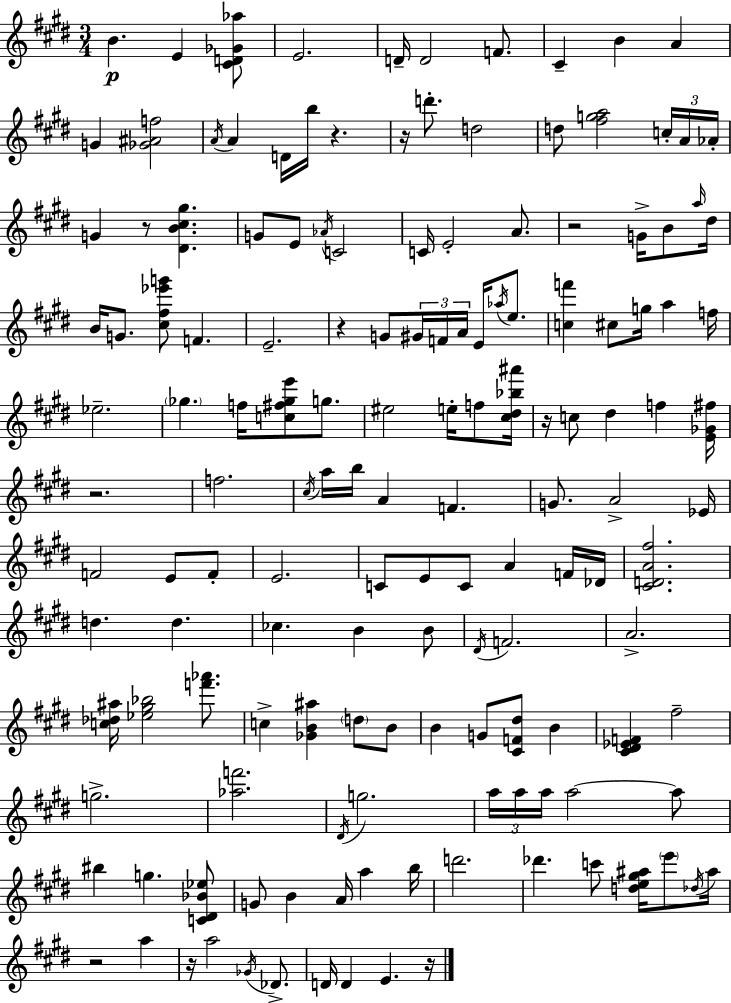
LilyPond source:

{
  \clef treble
  \numericTimeSignature
  \time 3/4
  \key e \major
  b'4.\p e'4 <cis' d' ges' aes''>8 | e'2. | d'16-- d'2 f'8. | cis'4-- b'4 a'4 | \break g'4 <ges' ais' f''>2 | \acciaccatura { a'16 } a'4 d'16 b''16 r4. | r16 d'''8.-. d''2 | d''8 <fis'' g'' a''>2 \tuplet 3/2 { c''16-. a'16 aes'16-. } | \break g'4 r8 <dis' b' cis'' gis''>4. | g'8 e'8 \acciaccatura { aes'16 } c'2 | c'16 e'2-. a'8. | r2 g'16-> b'8 \grace { a''16 } dis''16 | \break b'16 g'8. <cis'' fis'' ees''' g'''>8 f'4. | e'2.-- | r4 g'8 \tuplet 3/2 { gis'16 f'16 a'16 } e'16 \acciaccatura { aes''16 } e''8. | <c'' f'''>4 cis''8 g''16 a''4 f''16 | \break ees''2.-- | \parenthesize ges''4. f''16 <c'' fis'' ges'' e'''>8 g''8. | eis''2 e''16-. f''8 <cis'' dis'' bes'' ais'''>16 | r16 c''8 dis''4 f''4 <e' ges' fis''>16 | \break r2. | f''2. | \acciaccatura { cis''16 } a''16 b''16 a'4 f'4. | g'8. a'2-> ees'16 | \break f'2 e'8 f'8-. | e'2. | c'8 e'8 c'8 a'4 f'16 des'16 | <cis' d' a' fis''>2. | \break d''4. d''4. | ces''4. b'4 b'8 | \acciaccatura { dis'16 } f'2. | a'2.-> | \break <c'' des'' ais''>16 <ees'' gis'' bes''>2 <f''' aes'''>8. | c''4-> <ges' b' ais''>4 \parenthesize d''8 b'8 | b'4 g'8 <cis' f' dis''>8 b'4 | <cis' dis' ees' f'>4 fis''2-- | \break g''2.-> | <aes'' f'''>2. | \acciaccatura { dis'16 } g''2. | \tuplet 3/2 { a''16 a''16 a''16 } a''2~ a''8 | \break bis''4 g''4. <c' dis' bes' ees''>8 | g'8 b'4 a'16 a''4 b''16 | d'''2. | des'''4. c'''8 <d'' e'' gis'' ais''>16 \parenthesize e'''8 \acciaccatura { des''16 } ais''16 | \break r2 a''4 | r16 a''2 \acciaccatura { ges'16 } des'8.-> | d'16 d'4 e'4. r16 | \bar "|."
}